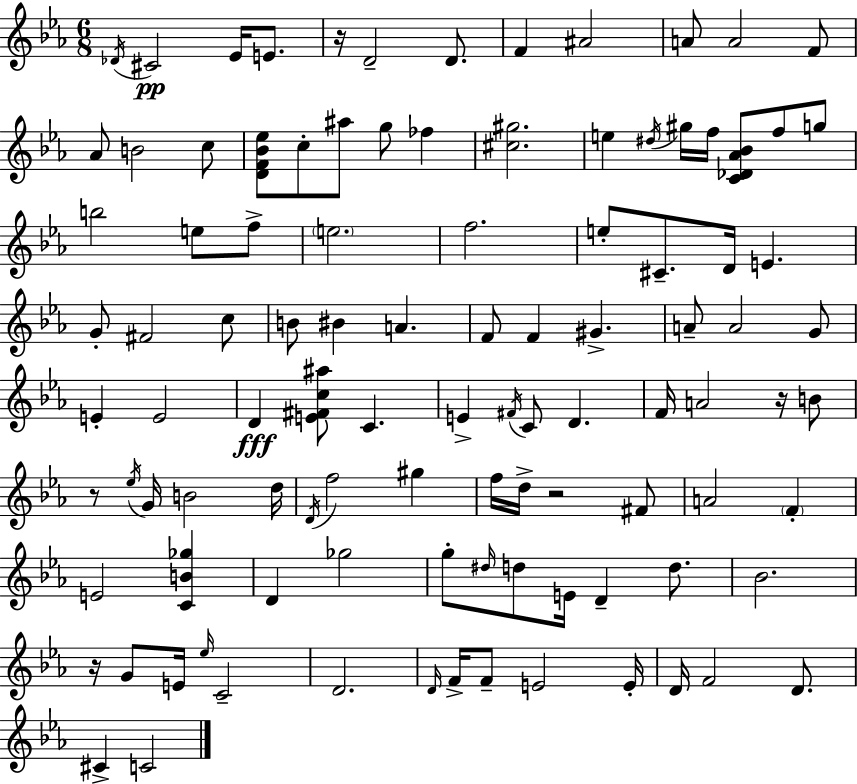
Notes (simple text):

{Db4/s} C#4/h Eb4/s E4/e. R/s D4/h D4/e. F4/q A#4/h A4/e A4/h F4/e Ab4/e B4/h C5/e [D4,F4,Bb4,Eb5]/e C5/e A#5/e G5/e Fb5/q [C#5,G#5]/h. E5/q {D#5/s} G#5/s F5/s [C4,Db4,Ab4,Bb4]/e F5/e G5/e B5/h E5/e F5/e E5/h. F5/h. E5/e C#4/e. D4/s E4/q. G4/e F#4/h C5/e B4/e B#4/q A4/q. F4/e F4/q G#4/q. A4/e A4/h G4/e E4/q E4/h D4/q [E4,F#4,C5,A#5]/e C4/q. E4/q {F#4/s} C4/e D4/q. F4/s A4/h R/s B4/e R/e {Eb5/s} G4/s B4/h D5/s {D4/s} F5/h G#5/q F5/s D5/s R/h F#4/e A4/h F4/q E4/h [C4,B4,Gb5]/q D4/q Gb5/h G5/e {D#5/s} D5/e E4/s D4/q D5/e. Bb4/h. R/s G4/e E4/s {Eb5/s} C4/h D4/h. {D4/s} F4/s F4/e E4/h E4/s D4/s F4/h D4/e. C#4/q C4/h